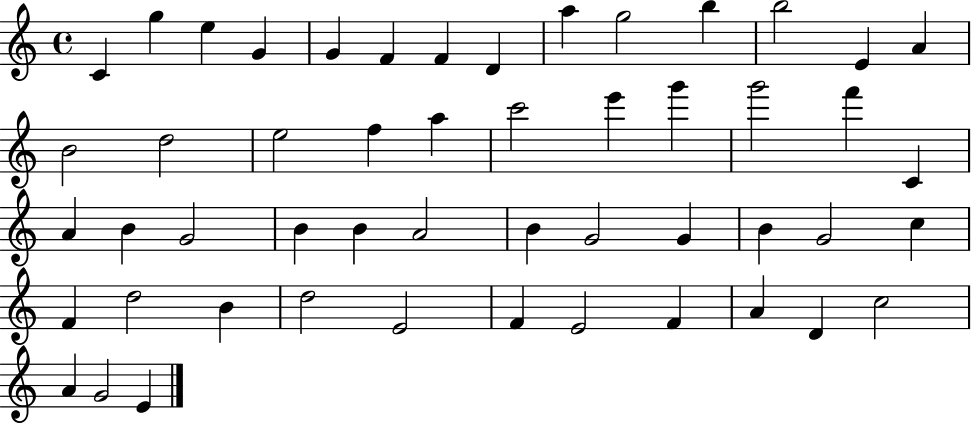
C4/q G5/q E5/q G4/q G4/q F4/q F4/q D4/q A5/q G5/h B5/q B5/h E4/q A4/q B4/h D5/h E5/h F5/q A5/q C6/h E6/q G6/q G6/h F6/q C4/q A4/q B4/q G4/h B4/q B4/q A4/h B4/q G4/h G4/q B4/q G4/h C5/q F4/q D5/h B4/q D5/h E4/h F4/q E4/h F4/q A4/q D4/q C5/h A4/q G4/h E4/q